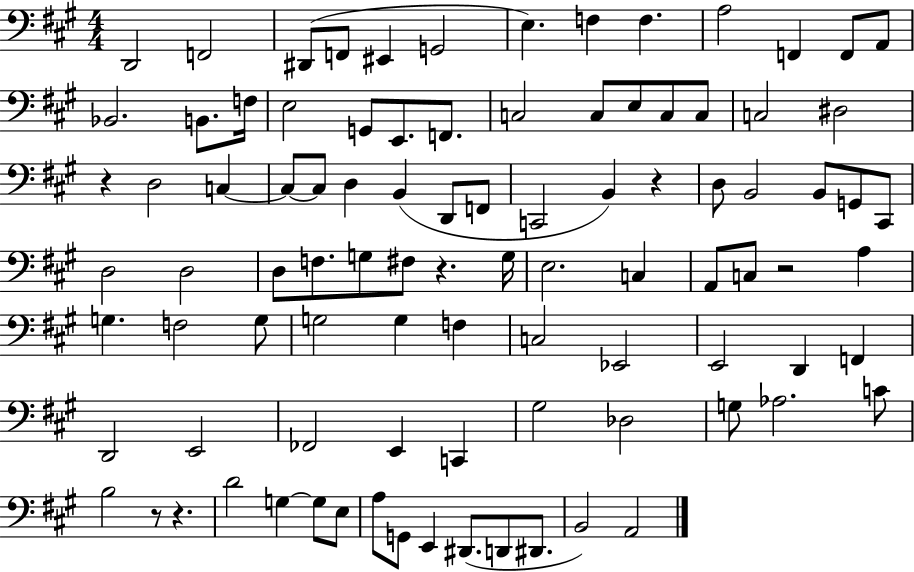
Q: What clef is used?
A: bass